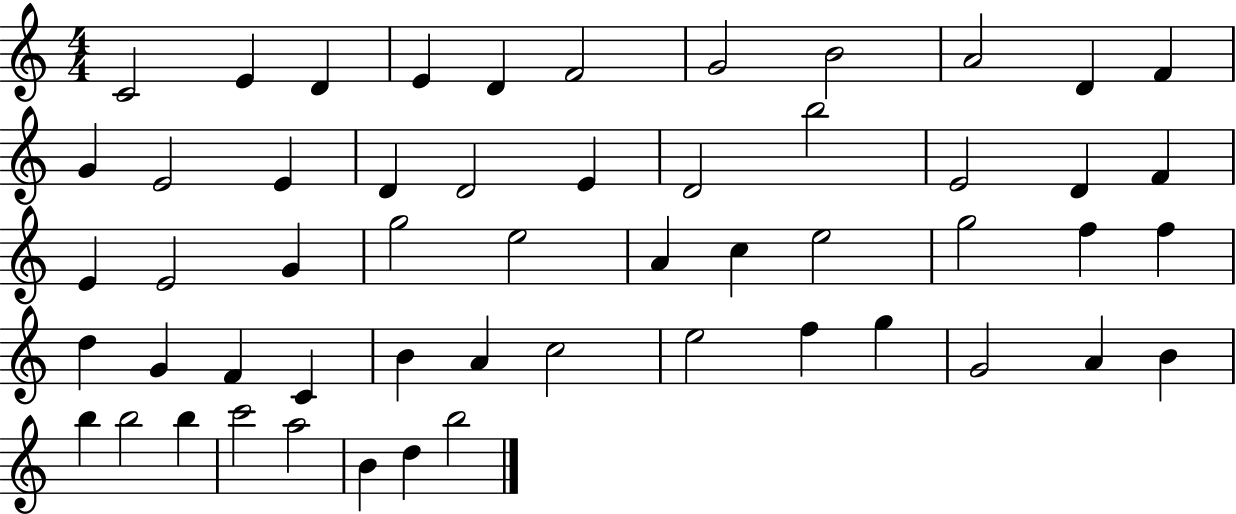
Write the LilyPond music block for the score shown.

{
  \clef treble
  \numericTimeSignature
  \time 4/4
  \key c \major
  c'2 e'4 d'4 | e'4 d'4 f'2 | g'2 b'2 | a'2 d'4 f'4 | \break g'4 e'2 e'4 | d'4 d'2 e'4 | d'2 b''2 | e'2 d'4 f'4 | \break e'4 e'2 g'4 | g''2 e''2 | a'4 c''4 e''2 | g''2 f''4 f''4 | \break d''4 g'4 f'4 c'4 | b'4 a'4 c''2 | e''2 f''4 g''4 | g'2 a'4 b'4 | \break b''4 b''2 b''4 | c'''2 a''2 | b'4 d''4 b''2 | \bar "|."
}